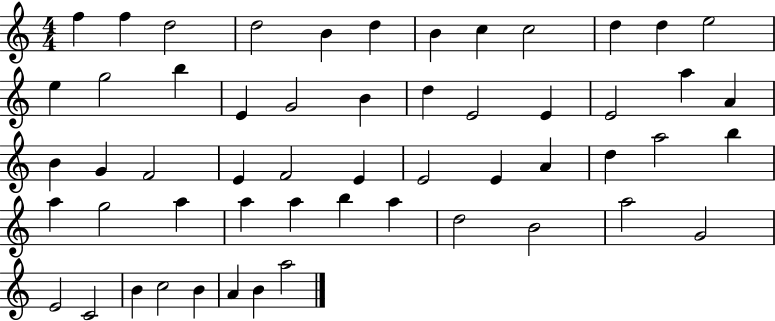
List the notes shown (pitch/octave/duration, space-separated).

F5/q F5/q D5/h D5/h B4/q D5/q B4/q C5/q C5/h D5/q D5/q E5/h E5/q G5/h B5/q E4/q G4/h B4/q D5/q E4/h E4/q E4/h A5/q A4/q B4/q G4/q F4/h E4/q F4/h E4/q E4/h E4/q A4/q D5/q A5/h B5/q A5/q G5/h A5/q A5/q A5/q B5/q A5/q D5/h B4/h A5/h G4/h E4/h C4/h B4/q C5/h B4/q A4/q B4/q A5/h